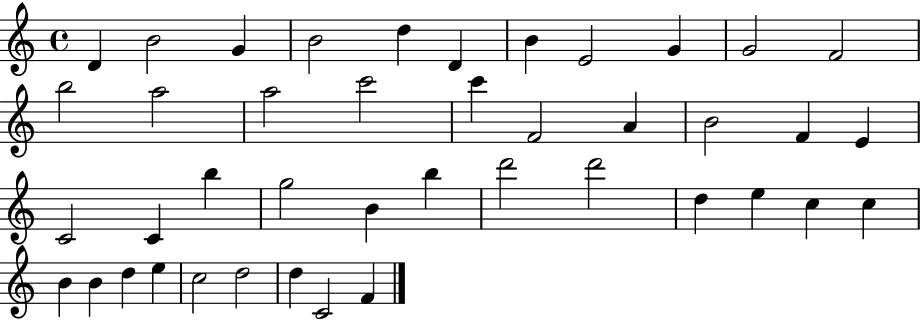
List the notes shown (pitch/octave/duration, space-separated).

D4/q B4/h G4/q B4/h D5/q D4/q B4/q E4/h G4/q G4/h F4/h B5/h A5/h A5/h C6/h C6/q F4/h A4/q B4/h F4/q E4/q C4/h C4/q B5/q G5/h B4/q B5/q D6/h D6/h D5/q E5/q C5/q C5/q B4/q B4/q D5/q E5/q C5/h D5/h D5/q C4/h F4/q